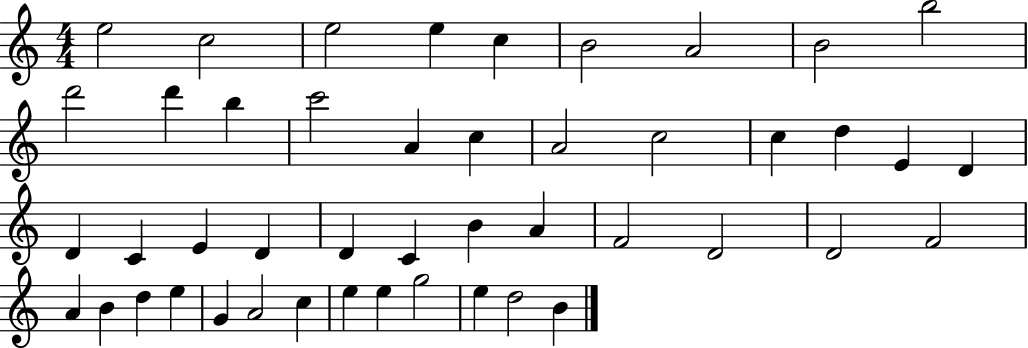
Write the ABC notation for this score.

X:1
T:
M:4/4
L:1/8
K:C
e4 c4 | e4 e2 c2 | B4 A4 | B4 b4 |
d'4 d'2 b2 | c'4 A2 c2 | A4 c4 | c2 d2 E2 D2 |
D2 C2 E2 D2 | D2 C2 B2 A2 | F4 D4 | D4 F4 |
A2 B2 d2 e2 | G2 A4 c2 | e2 e2 g4 | e2 d4 B2 |]